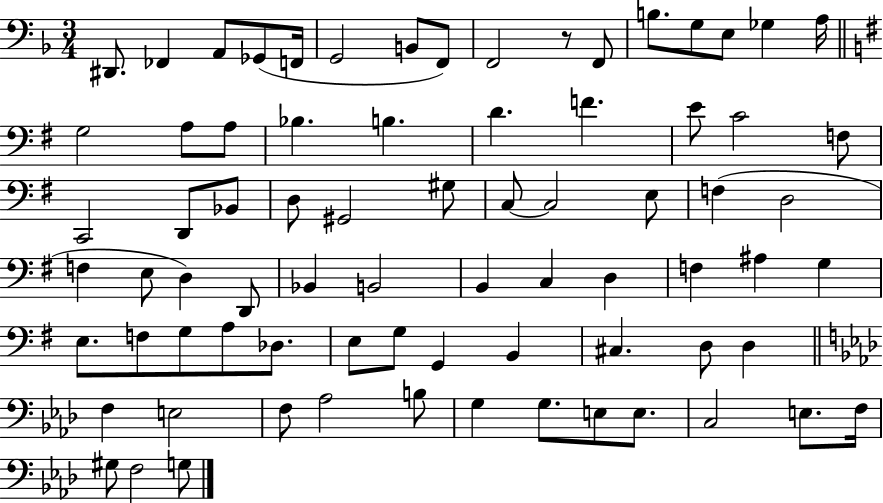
D#2/e. Fb2/q A2/e Gb2/e F2/s G2/h B2/e F2/e F2/h R/e F2/e B3/e. G3/e E3/e Gb3/q A3/s G3/h A3/e A3/e Bb3/q. B3/q. D4/q. F4/q. E4/e C4/h F3/e C2/h D2/e Bb2/e D3/e G#2/h G#3/e C3/e C3/h E3/e F3/q D3/h F3/q E3/e D3/q D2/e Bb2/q B2/h B2/q C3/q D3/q F3/q A#3/q G3/q E3/e. F3/e G3/e A3/e Db3/e. E3/e G3/e G2/q B2/q C#3/q. D3/e D3/q F3/q E3/h F3/e Ab3/h B3/e G3/q G3/e. E3/e E3/e. C3/h E3/e. F3/s G#3/e F3/h G3/e